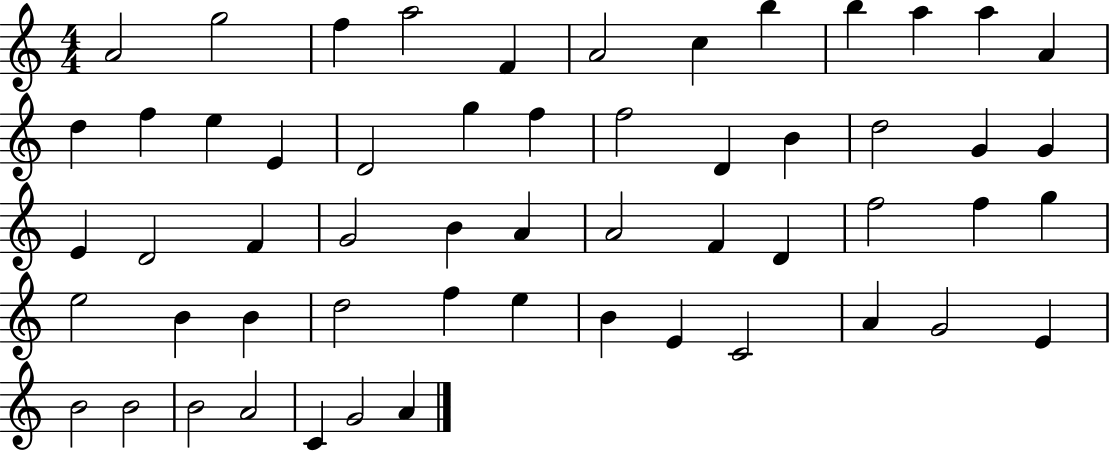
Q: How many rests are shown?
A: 0